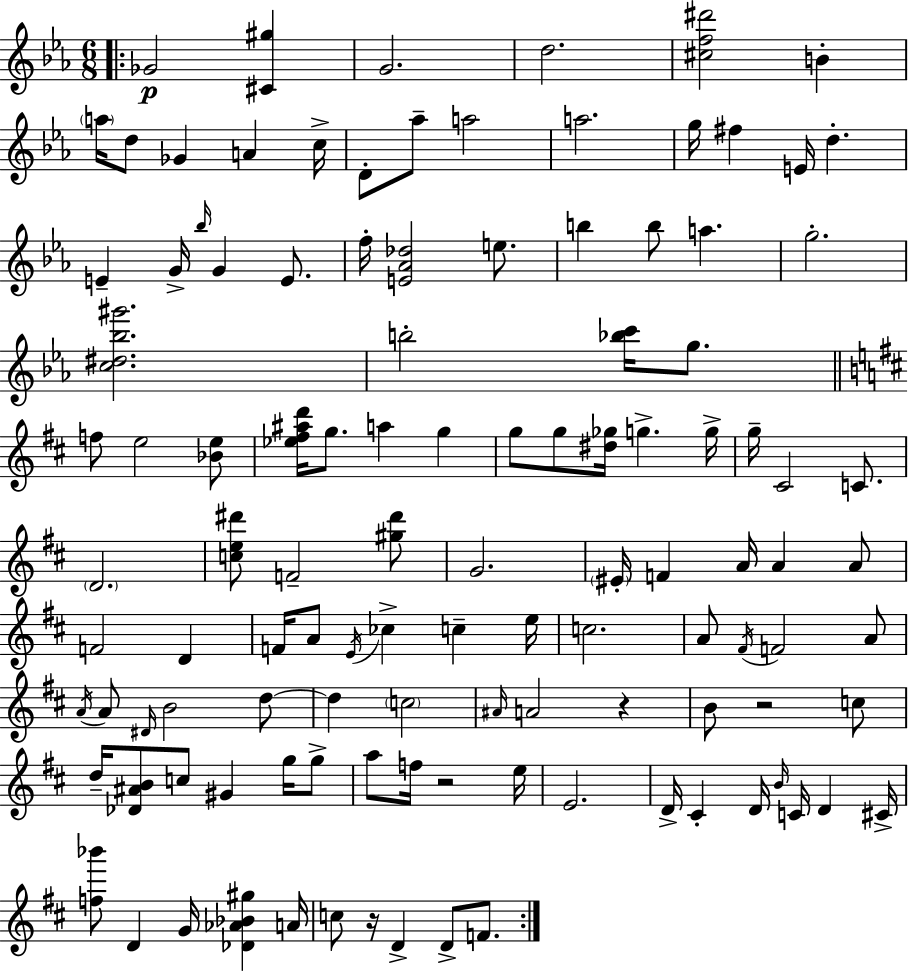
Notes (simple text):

Gb4/h [C#4,G#5]/q G4/h. D5/h. [C#5,F5,D#6]/h B4/q A5/s D5/e Gb4/q A4/q C5/s D4/e Ab5/e A5/h A5/h. G5/s F#5/q E4/s D5/q. E4/q G4/s {Bb5/s} G4/q E4/e. F5/s [E4,Ab4,Db5]/h E5/e. B5/q B5/e A5/q. G5/h. [C5,D#5,Bb5,G#6]/h. B5/h [Bb5,C6]/s G5/e. F5/e E5/h [Bb4,E5]/e [Eb5,F#5,A#5,D6]/s G5/e. A5/q G5/q G5/e G5/e [D#5,Gb5]/s G5/q. G5/s G5/s C#4/h C4/e. D4/h. [C5,E5,D#6]/e F4/h [G#5,D#6]/e G4/h. E#4/s F4/q A4/s A4/q A4/e F4/h D4/q F4/s A4/e {E4/s} Cb5/q C5/q E5/s C5/h. A4/e {F#4/s} F4/h A4/e {A4/s} A4/e {D#4/s} B4/h D5/e D5/q C5/h {A#4/s} A4/h R/q B4/e R/h C5/e D5/s [Db4,A#4,B4]/e C5/e G#4/q G5/s G5/e A5/e F5/s R/h E5/s E4/h. D4/s C#4/q D4/s {B4/s} C4/s D4/q C#4/s [F5,Bb6]/e D4/q G4/s [Db4,Ab4,Bb4,G#5]/q A4/s C5/e R/s D4/q D4/e F4/e.